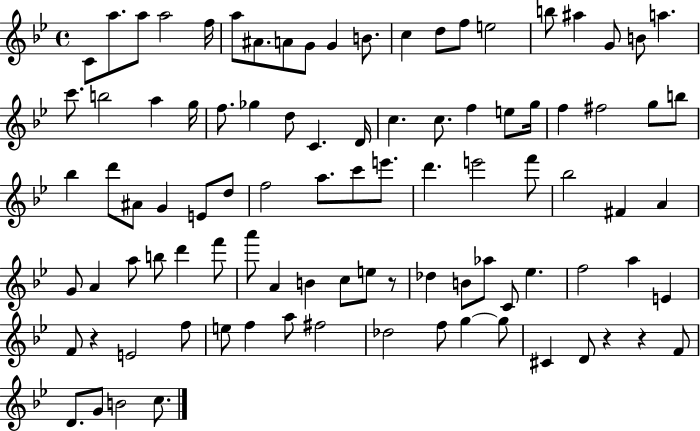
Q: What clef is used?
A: treble